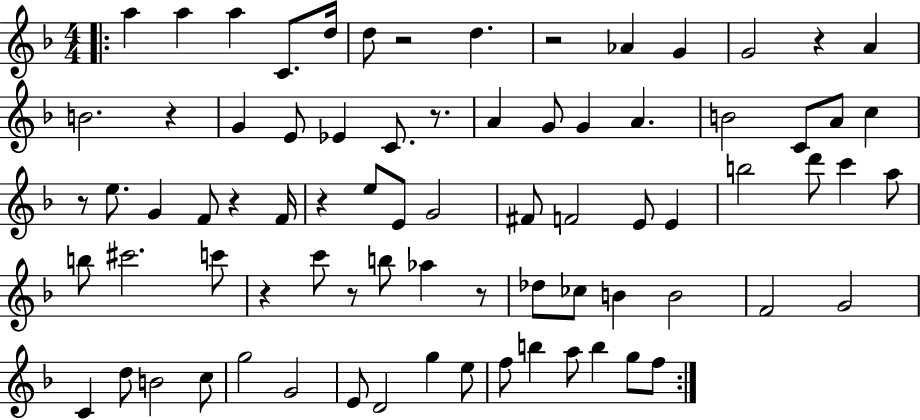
{
  \clef treble
  \numericTimeSignature
  \time 4/4
  \key f \major
  \repeat volta 2 { \bar ".|:" a''4 a''4 a''4 c'8. d''16 | d''8 r2 d''4. | r2 aes'4 g'4 | g'2 r4 a'4 | \break b'2. r4 | g'4 e'8 ees'4 c'8. r8. | a'4 g'8 g'4 a'4. | b'2 c'8 a'8 c''4 | \break r8 e''8. g'4 f'8 r4 f'16 | r4 e''8 e'8 g'2 | fis'8 f'2 e'8 e'4 | b''2 d'''8 c'''4 a''8 | \break b''8 cis'''2. c'''8 | r4 c'''8 r8 b''8 aes''4 r8 | des''8 ces''8 b'4 b'2 | f'2 g'2 | \break c'4 d''8 b'2 c''8 | g''2 g'2 | e'8 d'2 g''4 e''8 | f''8 b''4 a''8 b''4 g''8 f''8 | \break }
}